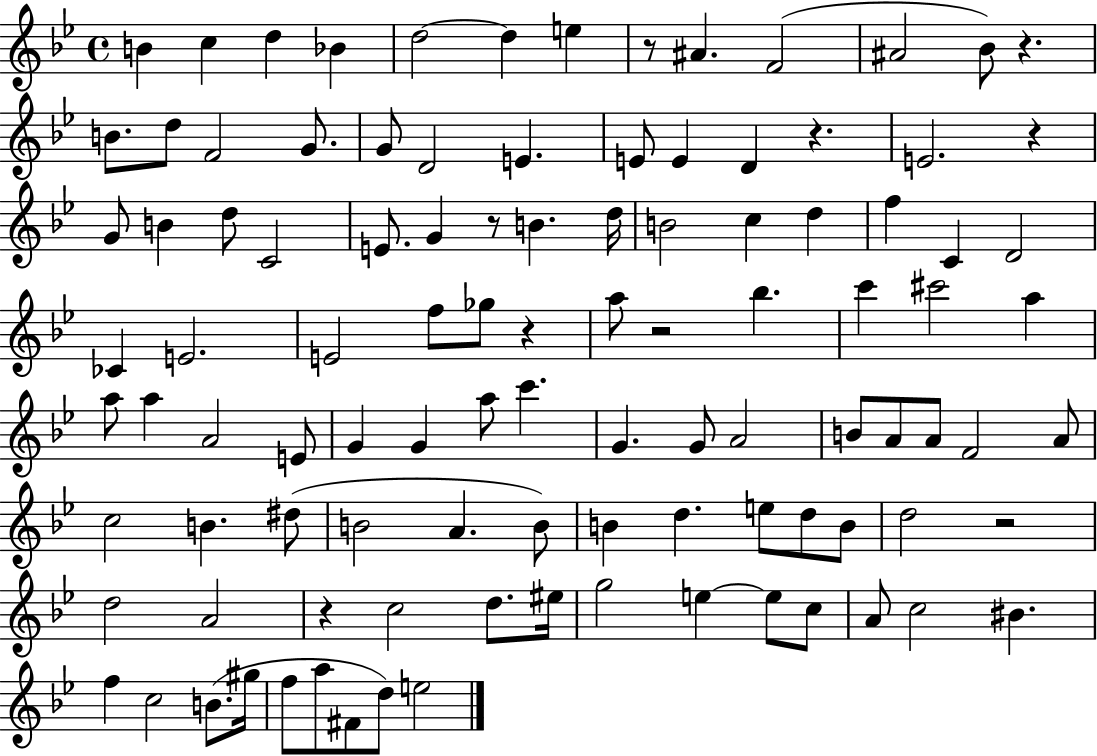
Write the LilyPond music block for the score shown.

{
  \clef treble
  \time 4/4
  \defaultTimeSignature
  \key bes \major
  b'4 c''4 d''4 bes'4 | d''2~ d''4 e''4 | r8 ais'4. f'2( | ais'2 bes'8) r4. | \break b'8. d''8 f'2 g'8. | g'8 d'2 e'4. | e'8 e'4 d'4 r4. | e'2. r4 | \break g'8 b'4 d''8 c'2 | e'8. g'4 r8 b'4. d''16 | b'2 c''4 d''4 | f''4 c'4 d'2 | \break ces'4 e'2. | e'2 f''8 ges''8 r4 | a''8 r2 bes''4. | c'''4 cis'''2 a''4 | \break a''8 a''4 a'2 e'8 | g'4 g'4 a''8 c'''4. | g'4. g'8 a'2 | b'8 a'8 a'8 f'2 a'8 | \break c''2 b'4. dis''8( | b'2 a'4. b'8) | b'4 d''4. e''8 d''8 b'8 | d''2 r2 | \break d''2 a'2 | r4 c''2 d''8. eis''16 | g''2 e''4~ e''8 c''8 | a'8 c''2 bis'4. | \break f''4 c''2 b'8.( gis''16 | f''8 a''8 fis'8 d''8) e''2 | \bar "|."
}